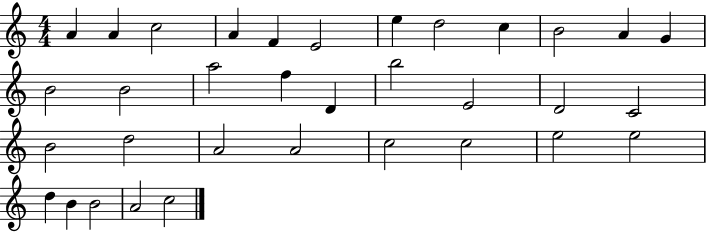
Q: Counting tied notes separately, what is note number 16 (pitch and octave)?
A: F5